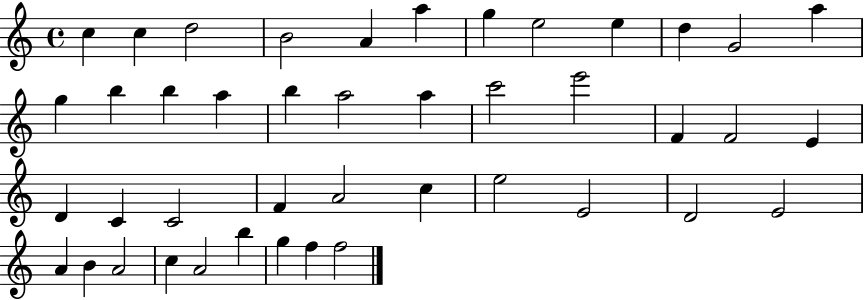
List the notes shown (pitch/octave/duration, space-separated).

C5/q C5/q D5/h B4/h A4/q A5/q G5/q E5/h E5/q D5/q G4/h A5/q G5/q B5/q B5/q A5/q B5/q A5/h A5/q C6/h E6/h F4/q F4/h E4/q D4/q C4/q C4/h F4/q A4/h C5/q E5/h E4/h D4/h E4/h A4/q B4/q A4/h C5/q A4/h B5/q G5/q F5/q F5/h